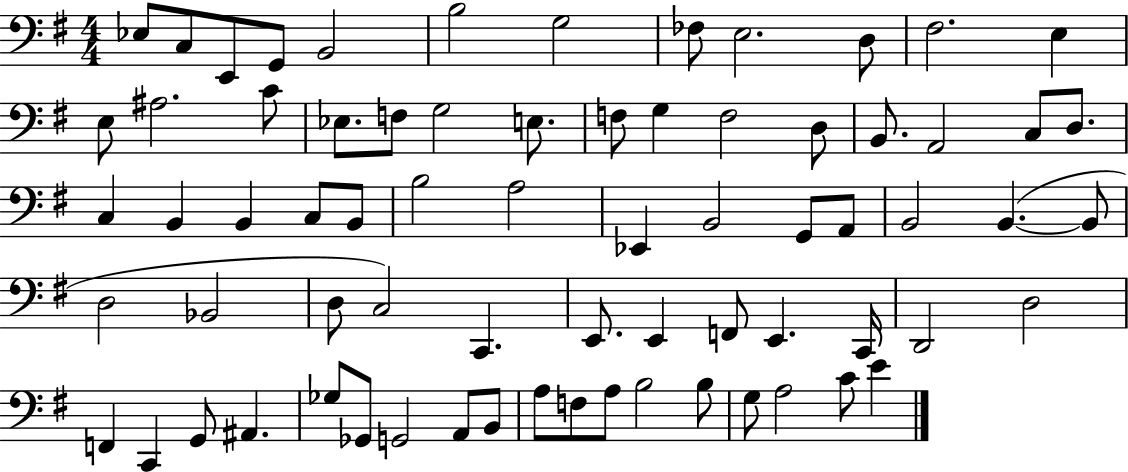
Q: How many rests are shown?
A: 0